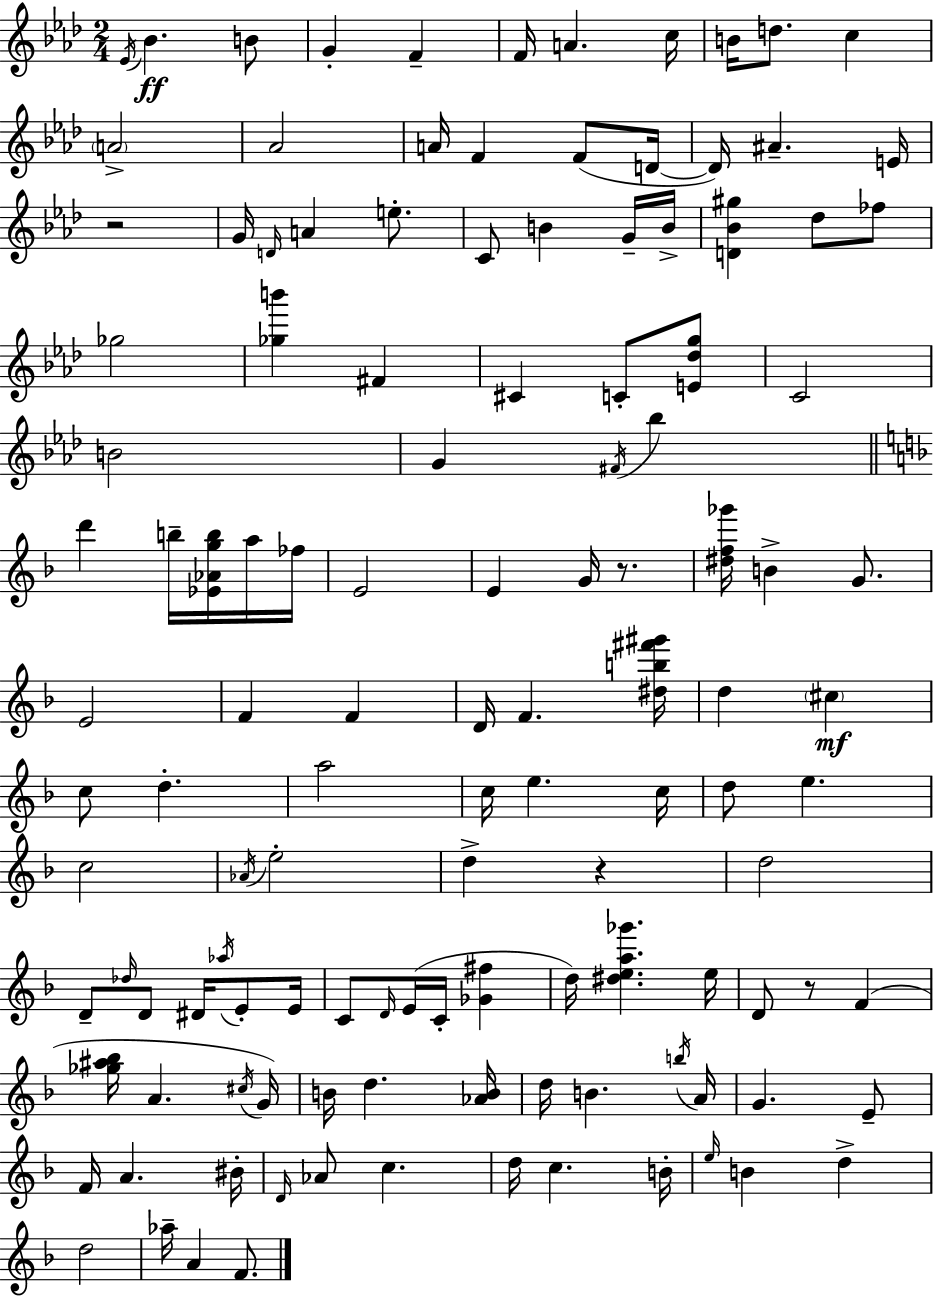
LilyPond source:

{
  \clef treble
  \numericTimeSignature
  \time 2/4
  \key aes \major
  \acciaccatura { ees'16 }\ff bes'4. b'8 | g'4-. f'4-- | f'16 a'4. c''16 | b'16 d''8. c''4 | \break \parenthesize a'2-> | aes'2 | a'16 f'4 f'8( d'16~ | d'16) ais'4.-- e'16 | \break r2 | g'16 \grace { d'16 } a'4 e''8.-. | c'8 b'4 g'16-- b'16-> | <d' bes' gis''>4 des''8 fes''8 | \break ges''2 | <ges'' b'''>4 fis'4 | cis'4 c'8-. <e' des'' g''>8 | c'2 | \break b'2 | g'4 \acciaccatura { fis'16 } bes''4 | \bar "||" \break \key f \major d'''4 b''16-- <ees' aes' g'' b''>16 a''16 fes''16 | e'2 | e'4 g'16 r8. | <dis'' f'' ges'''>16 b'4-> g'8. | \break e'2 | f'4 f'4 | d'16 f'4. <dis'' b'' fis''' gis'''>16 | d''4 \parenthesize cis''4\mf | \break c''8 d''4.-. | a''2 | c''16 e''4. c''16 | d''8 e''4. | \break c''2 | \acciaccatura { aes'16 } e''2-. | d''4-> r4 | d''2 | \break d'8-- \grace { des''16 } d'8 dis'16 \acciaccatura { aes''16 } e'8-. e'16 | c'8 \grace { d'16 }( e'16 c'16-. <ges' fis''>4 | d''16) <dis'' e'' a'' ges'''>4. e''16 | d'8 r8 f'4( | \break <ges'' ais'' bes''>16 a'4. \acciaccatura { cis''16 }) g'16 | b'16 d''4. <aes' b'>16 | d''16 b'4. \acciaccatura { b''16 } a'16 | g'4. e'8-- | \break f'16 a'4. bis'16-. | \grace { d'16 } aes'8 c''4. | d''16 c''4. b'16-. | \grace { e''16 } b'4 d''4-> | \break d''2 | aes''16-- a'4 f'8. | \bar "|."
}